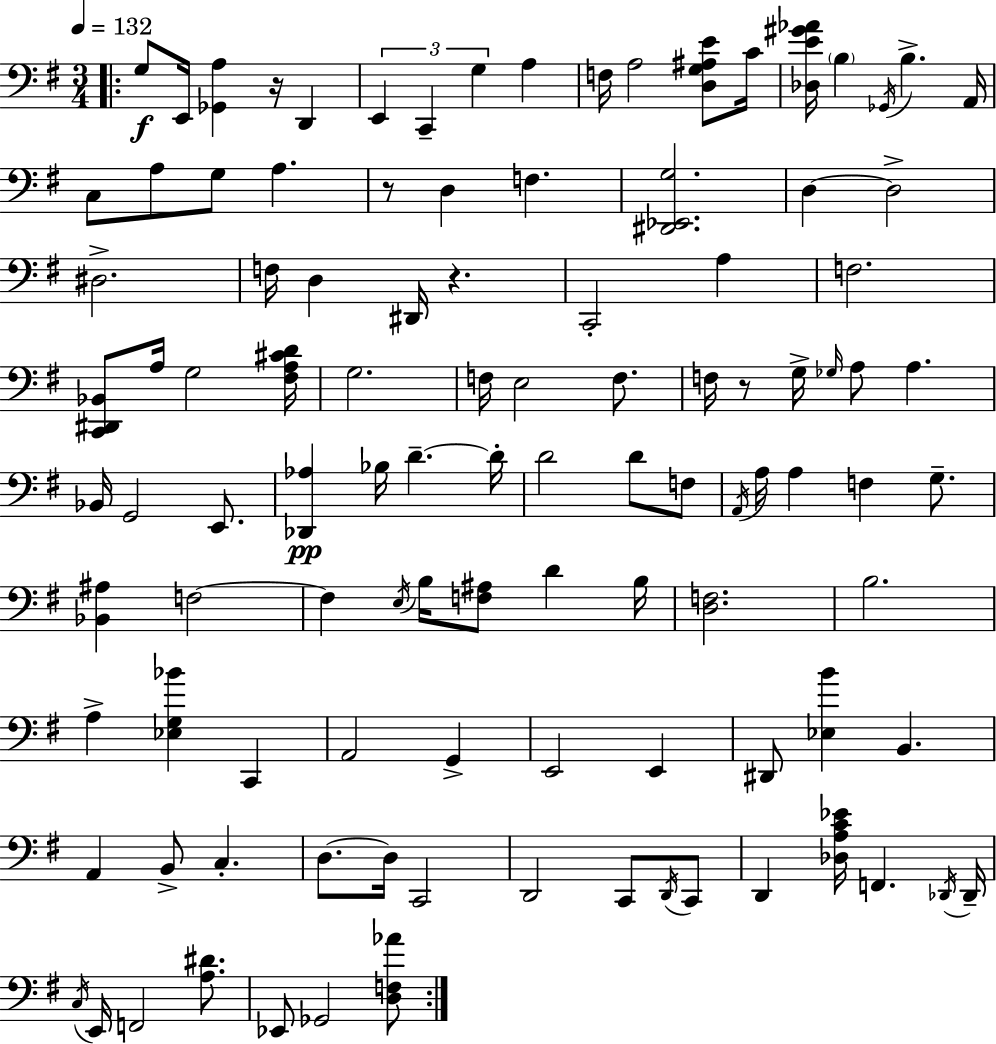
G3/e E2/s [Gb2,A3]/q R/s D2/q 3(E2/q C2/q G3/q) A3/q F3/s A3/h [D3,G3,A#3,E4]/e C4/s [Db3,E4,G#4,Ab4]/s B3/q {Gb2/s} B3/q. A2/s C3/e A3/e G3/e A3/q. R/e D3/q F3/q. [D#2,Eb2,G3]/h. D3/q D3/h D#3/h. F3/s D3/q D#2/s R/q. C2/h A3/q F3/h. [C2,D#2,Bb2]/e A3/s G3/h [F#3,A3,C#4,D4]/s G3/h. F3/s E3/h F3/e. F3/s R/e G3/s {Gb3/s} A3/e A3/q. Bb2/s G2/h E2/e. [Db2,Ab3]/q Bb3/s D4/q. D4/s D4/h D4/e F3/e {A2/s} A3/s A3/q F3/q G3/e. [Bb2,A#3]/q F3/h F3/q {E3/s} B3/s [F3,A#3]/e D4/q B3/s [D3,F3]/h. B3/h. A3/q [Eb3,G3,Bb4]/q C2/q A2/h G2/q E2/h E2/q D#2/e [Eb3,B4]/q B2/q. A2/q B2/e C3/q. D3/e. D3/s C2/h D2/h C2/e {D2/s} C2/e D2/q [Db3,A3,C4,Eb4]/s F2/q. {Db2/s} Db2/s {C3/s} E2/s F2/h [A3,D#4]/e. Eb2/e Gb2/h [D3,F3,Ab4]/e